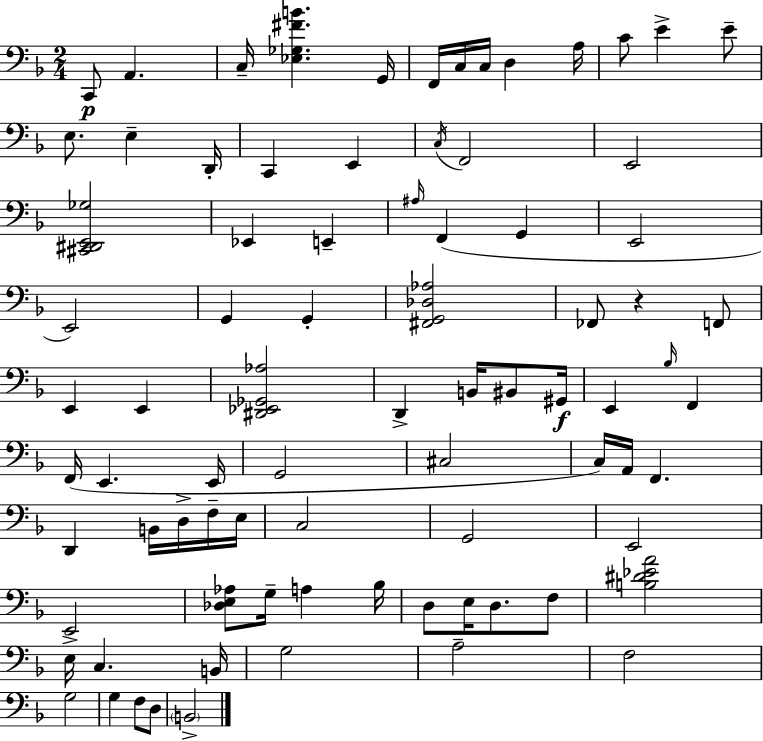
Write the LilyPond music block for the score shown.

{
  \clef bass
  \numericTimeSignature
  \time 2/4
  \key f \major
  c,8\p a,4. | c16-- <ees ges fis' b'>4. g,16 | f,16 c16 c16 d4 a16 | c'8 e'4-> e'8-- | \break e8. e4-- d,16-. | c,4 e,4 | \acciaccatura { c16 } f,2 | e,2 | \break <cis, dis, e, ges>2 | ees,4 e,4-- | \grace { ais16 } f,4( g,4 | e,2 | \break e,2) | g,4 g,4-. | <fis, g, des aes>2 | fes,8 r4 f,8 | \break e,4 e,4 | <dis, ees, ges, aes>2 | d,4-> b,16 bis,8 gis,16\f | e,4 \grace { bes16 } f,4 | \break f,16( e,4. e,16 | g,2 | cis2 | c16) a,16 f,4. | \break d,4 b,16 d16-> f16-- e16 | c2 | g,2 | e,2 | \break e,2 | <des e aes>8 g16-- a4 bes16 | d8 e16 d8. f8 | <b dis' ees' a'>2 | \break e16-> c4. b,16 | g2 | a2-- | f2 | \break g2 | g4 f8 d8 | \parenthesize b,2-> | \bar "|."
}